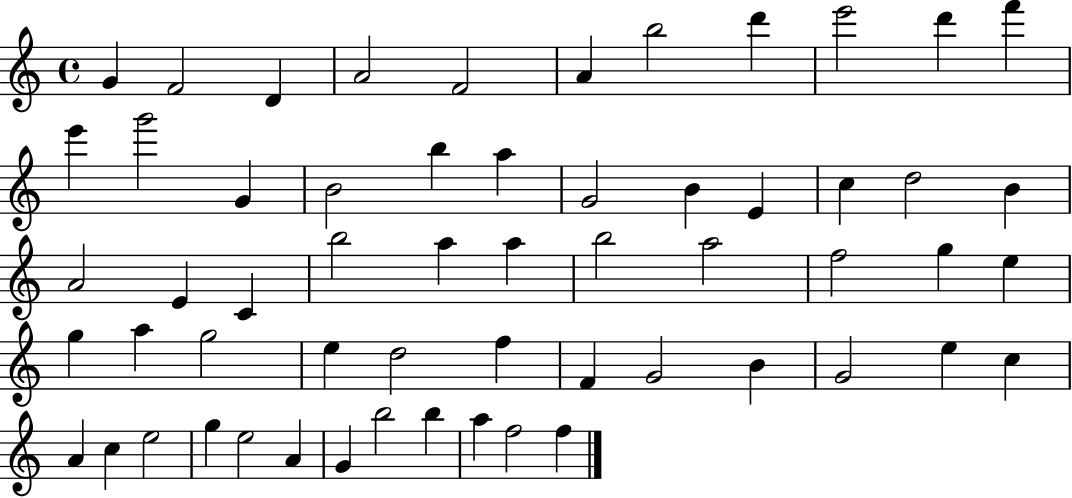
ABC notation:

X:1
T:
M:C
L:1/8
K:C
G2 F4 D2 | A4 F4 | A2 b4 d'2 | e'4 d'2 f'2 |
e'2 g'4 G2 | B4 b2 a2 | G4 B2 E2 | c2 d4 B2 |
A4 E2 C2 | b4 a2 a2 | b4 a4 | f4 g2 e2 |
g2 a2 g4 | e2 d4 f2 | F2 G4 B2 | G4 e2 c2 |
A2 c2 e4 | g2 e4 A2 | G2 b4 b2 | a2 f4 f2 |]